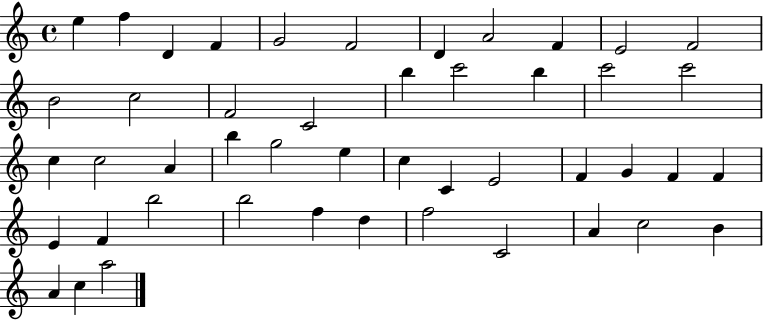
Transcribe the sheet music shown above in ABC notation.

X:1
T:
M:C
L:1/8
K:C
e2 f2 D2 F2 | G4 F4 | D2 A4 F2 | E4 F4 |
B4 c4 | F4 C4 | b2 c'4 b2 | c'4 c'4 |
c2 c4 A2 | b2 g4 e2 | c2 C2 E4 | F2 G2 F2 F2 |
E2 F2 b4 | b4 f2 d2 | f4 C4 | A2 c4 B2 |
A2 c2 a4 |]